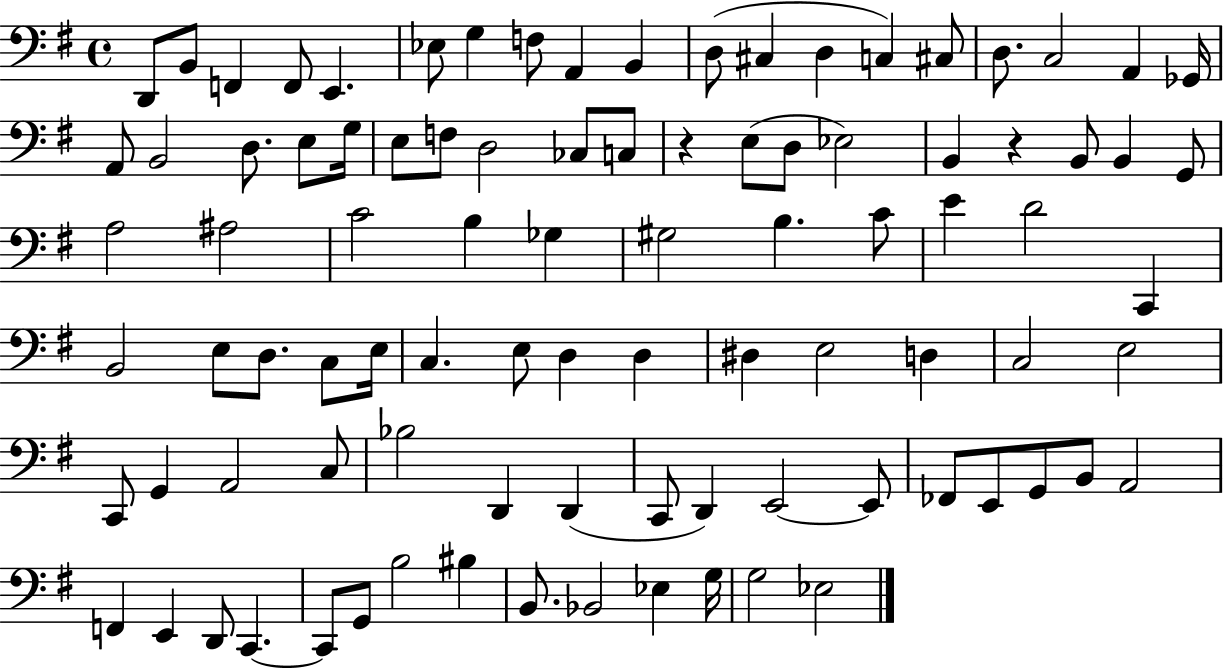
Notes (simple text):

D2/e B2/e F2/q F2/e E2/q. Eb3/e G3/q F3/e A2/q B2/q D3/e C#3/q D3/q C3/q C#3/e D3/e. C3/h A2/q Gb2/s A2/e B2/h D3/e. E3/e G3/s E3/e F3/e D3/h Cb3/e C3/e R/q E3/e D3/e Eb3/h B2/q R/q B2/e B2/q G2/e A3/h A#3/h C4/h B3/q Gb3/q G#3/h B3/q. C4/e E4/q D4/h C2/q B2/h E3/e D3/e. C3/e E3/s C3/q. E3/e D3/q D3/q D#3/q E3/h D3/q C3/h E3/h C2/e G2/q A2/h C3/e Bb3/h D2/q D2/q C2/e D2/q E2/h E2/e Fb2/e E2/e G2/e B2/e A2/h F2/q E2/q D2/e C2/q. C2/e G2/e B3/h B#3/q B2/e. Bb2/h Eb3/q G3/s G3/h Eb3/h